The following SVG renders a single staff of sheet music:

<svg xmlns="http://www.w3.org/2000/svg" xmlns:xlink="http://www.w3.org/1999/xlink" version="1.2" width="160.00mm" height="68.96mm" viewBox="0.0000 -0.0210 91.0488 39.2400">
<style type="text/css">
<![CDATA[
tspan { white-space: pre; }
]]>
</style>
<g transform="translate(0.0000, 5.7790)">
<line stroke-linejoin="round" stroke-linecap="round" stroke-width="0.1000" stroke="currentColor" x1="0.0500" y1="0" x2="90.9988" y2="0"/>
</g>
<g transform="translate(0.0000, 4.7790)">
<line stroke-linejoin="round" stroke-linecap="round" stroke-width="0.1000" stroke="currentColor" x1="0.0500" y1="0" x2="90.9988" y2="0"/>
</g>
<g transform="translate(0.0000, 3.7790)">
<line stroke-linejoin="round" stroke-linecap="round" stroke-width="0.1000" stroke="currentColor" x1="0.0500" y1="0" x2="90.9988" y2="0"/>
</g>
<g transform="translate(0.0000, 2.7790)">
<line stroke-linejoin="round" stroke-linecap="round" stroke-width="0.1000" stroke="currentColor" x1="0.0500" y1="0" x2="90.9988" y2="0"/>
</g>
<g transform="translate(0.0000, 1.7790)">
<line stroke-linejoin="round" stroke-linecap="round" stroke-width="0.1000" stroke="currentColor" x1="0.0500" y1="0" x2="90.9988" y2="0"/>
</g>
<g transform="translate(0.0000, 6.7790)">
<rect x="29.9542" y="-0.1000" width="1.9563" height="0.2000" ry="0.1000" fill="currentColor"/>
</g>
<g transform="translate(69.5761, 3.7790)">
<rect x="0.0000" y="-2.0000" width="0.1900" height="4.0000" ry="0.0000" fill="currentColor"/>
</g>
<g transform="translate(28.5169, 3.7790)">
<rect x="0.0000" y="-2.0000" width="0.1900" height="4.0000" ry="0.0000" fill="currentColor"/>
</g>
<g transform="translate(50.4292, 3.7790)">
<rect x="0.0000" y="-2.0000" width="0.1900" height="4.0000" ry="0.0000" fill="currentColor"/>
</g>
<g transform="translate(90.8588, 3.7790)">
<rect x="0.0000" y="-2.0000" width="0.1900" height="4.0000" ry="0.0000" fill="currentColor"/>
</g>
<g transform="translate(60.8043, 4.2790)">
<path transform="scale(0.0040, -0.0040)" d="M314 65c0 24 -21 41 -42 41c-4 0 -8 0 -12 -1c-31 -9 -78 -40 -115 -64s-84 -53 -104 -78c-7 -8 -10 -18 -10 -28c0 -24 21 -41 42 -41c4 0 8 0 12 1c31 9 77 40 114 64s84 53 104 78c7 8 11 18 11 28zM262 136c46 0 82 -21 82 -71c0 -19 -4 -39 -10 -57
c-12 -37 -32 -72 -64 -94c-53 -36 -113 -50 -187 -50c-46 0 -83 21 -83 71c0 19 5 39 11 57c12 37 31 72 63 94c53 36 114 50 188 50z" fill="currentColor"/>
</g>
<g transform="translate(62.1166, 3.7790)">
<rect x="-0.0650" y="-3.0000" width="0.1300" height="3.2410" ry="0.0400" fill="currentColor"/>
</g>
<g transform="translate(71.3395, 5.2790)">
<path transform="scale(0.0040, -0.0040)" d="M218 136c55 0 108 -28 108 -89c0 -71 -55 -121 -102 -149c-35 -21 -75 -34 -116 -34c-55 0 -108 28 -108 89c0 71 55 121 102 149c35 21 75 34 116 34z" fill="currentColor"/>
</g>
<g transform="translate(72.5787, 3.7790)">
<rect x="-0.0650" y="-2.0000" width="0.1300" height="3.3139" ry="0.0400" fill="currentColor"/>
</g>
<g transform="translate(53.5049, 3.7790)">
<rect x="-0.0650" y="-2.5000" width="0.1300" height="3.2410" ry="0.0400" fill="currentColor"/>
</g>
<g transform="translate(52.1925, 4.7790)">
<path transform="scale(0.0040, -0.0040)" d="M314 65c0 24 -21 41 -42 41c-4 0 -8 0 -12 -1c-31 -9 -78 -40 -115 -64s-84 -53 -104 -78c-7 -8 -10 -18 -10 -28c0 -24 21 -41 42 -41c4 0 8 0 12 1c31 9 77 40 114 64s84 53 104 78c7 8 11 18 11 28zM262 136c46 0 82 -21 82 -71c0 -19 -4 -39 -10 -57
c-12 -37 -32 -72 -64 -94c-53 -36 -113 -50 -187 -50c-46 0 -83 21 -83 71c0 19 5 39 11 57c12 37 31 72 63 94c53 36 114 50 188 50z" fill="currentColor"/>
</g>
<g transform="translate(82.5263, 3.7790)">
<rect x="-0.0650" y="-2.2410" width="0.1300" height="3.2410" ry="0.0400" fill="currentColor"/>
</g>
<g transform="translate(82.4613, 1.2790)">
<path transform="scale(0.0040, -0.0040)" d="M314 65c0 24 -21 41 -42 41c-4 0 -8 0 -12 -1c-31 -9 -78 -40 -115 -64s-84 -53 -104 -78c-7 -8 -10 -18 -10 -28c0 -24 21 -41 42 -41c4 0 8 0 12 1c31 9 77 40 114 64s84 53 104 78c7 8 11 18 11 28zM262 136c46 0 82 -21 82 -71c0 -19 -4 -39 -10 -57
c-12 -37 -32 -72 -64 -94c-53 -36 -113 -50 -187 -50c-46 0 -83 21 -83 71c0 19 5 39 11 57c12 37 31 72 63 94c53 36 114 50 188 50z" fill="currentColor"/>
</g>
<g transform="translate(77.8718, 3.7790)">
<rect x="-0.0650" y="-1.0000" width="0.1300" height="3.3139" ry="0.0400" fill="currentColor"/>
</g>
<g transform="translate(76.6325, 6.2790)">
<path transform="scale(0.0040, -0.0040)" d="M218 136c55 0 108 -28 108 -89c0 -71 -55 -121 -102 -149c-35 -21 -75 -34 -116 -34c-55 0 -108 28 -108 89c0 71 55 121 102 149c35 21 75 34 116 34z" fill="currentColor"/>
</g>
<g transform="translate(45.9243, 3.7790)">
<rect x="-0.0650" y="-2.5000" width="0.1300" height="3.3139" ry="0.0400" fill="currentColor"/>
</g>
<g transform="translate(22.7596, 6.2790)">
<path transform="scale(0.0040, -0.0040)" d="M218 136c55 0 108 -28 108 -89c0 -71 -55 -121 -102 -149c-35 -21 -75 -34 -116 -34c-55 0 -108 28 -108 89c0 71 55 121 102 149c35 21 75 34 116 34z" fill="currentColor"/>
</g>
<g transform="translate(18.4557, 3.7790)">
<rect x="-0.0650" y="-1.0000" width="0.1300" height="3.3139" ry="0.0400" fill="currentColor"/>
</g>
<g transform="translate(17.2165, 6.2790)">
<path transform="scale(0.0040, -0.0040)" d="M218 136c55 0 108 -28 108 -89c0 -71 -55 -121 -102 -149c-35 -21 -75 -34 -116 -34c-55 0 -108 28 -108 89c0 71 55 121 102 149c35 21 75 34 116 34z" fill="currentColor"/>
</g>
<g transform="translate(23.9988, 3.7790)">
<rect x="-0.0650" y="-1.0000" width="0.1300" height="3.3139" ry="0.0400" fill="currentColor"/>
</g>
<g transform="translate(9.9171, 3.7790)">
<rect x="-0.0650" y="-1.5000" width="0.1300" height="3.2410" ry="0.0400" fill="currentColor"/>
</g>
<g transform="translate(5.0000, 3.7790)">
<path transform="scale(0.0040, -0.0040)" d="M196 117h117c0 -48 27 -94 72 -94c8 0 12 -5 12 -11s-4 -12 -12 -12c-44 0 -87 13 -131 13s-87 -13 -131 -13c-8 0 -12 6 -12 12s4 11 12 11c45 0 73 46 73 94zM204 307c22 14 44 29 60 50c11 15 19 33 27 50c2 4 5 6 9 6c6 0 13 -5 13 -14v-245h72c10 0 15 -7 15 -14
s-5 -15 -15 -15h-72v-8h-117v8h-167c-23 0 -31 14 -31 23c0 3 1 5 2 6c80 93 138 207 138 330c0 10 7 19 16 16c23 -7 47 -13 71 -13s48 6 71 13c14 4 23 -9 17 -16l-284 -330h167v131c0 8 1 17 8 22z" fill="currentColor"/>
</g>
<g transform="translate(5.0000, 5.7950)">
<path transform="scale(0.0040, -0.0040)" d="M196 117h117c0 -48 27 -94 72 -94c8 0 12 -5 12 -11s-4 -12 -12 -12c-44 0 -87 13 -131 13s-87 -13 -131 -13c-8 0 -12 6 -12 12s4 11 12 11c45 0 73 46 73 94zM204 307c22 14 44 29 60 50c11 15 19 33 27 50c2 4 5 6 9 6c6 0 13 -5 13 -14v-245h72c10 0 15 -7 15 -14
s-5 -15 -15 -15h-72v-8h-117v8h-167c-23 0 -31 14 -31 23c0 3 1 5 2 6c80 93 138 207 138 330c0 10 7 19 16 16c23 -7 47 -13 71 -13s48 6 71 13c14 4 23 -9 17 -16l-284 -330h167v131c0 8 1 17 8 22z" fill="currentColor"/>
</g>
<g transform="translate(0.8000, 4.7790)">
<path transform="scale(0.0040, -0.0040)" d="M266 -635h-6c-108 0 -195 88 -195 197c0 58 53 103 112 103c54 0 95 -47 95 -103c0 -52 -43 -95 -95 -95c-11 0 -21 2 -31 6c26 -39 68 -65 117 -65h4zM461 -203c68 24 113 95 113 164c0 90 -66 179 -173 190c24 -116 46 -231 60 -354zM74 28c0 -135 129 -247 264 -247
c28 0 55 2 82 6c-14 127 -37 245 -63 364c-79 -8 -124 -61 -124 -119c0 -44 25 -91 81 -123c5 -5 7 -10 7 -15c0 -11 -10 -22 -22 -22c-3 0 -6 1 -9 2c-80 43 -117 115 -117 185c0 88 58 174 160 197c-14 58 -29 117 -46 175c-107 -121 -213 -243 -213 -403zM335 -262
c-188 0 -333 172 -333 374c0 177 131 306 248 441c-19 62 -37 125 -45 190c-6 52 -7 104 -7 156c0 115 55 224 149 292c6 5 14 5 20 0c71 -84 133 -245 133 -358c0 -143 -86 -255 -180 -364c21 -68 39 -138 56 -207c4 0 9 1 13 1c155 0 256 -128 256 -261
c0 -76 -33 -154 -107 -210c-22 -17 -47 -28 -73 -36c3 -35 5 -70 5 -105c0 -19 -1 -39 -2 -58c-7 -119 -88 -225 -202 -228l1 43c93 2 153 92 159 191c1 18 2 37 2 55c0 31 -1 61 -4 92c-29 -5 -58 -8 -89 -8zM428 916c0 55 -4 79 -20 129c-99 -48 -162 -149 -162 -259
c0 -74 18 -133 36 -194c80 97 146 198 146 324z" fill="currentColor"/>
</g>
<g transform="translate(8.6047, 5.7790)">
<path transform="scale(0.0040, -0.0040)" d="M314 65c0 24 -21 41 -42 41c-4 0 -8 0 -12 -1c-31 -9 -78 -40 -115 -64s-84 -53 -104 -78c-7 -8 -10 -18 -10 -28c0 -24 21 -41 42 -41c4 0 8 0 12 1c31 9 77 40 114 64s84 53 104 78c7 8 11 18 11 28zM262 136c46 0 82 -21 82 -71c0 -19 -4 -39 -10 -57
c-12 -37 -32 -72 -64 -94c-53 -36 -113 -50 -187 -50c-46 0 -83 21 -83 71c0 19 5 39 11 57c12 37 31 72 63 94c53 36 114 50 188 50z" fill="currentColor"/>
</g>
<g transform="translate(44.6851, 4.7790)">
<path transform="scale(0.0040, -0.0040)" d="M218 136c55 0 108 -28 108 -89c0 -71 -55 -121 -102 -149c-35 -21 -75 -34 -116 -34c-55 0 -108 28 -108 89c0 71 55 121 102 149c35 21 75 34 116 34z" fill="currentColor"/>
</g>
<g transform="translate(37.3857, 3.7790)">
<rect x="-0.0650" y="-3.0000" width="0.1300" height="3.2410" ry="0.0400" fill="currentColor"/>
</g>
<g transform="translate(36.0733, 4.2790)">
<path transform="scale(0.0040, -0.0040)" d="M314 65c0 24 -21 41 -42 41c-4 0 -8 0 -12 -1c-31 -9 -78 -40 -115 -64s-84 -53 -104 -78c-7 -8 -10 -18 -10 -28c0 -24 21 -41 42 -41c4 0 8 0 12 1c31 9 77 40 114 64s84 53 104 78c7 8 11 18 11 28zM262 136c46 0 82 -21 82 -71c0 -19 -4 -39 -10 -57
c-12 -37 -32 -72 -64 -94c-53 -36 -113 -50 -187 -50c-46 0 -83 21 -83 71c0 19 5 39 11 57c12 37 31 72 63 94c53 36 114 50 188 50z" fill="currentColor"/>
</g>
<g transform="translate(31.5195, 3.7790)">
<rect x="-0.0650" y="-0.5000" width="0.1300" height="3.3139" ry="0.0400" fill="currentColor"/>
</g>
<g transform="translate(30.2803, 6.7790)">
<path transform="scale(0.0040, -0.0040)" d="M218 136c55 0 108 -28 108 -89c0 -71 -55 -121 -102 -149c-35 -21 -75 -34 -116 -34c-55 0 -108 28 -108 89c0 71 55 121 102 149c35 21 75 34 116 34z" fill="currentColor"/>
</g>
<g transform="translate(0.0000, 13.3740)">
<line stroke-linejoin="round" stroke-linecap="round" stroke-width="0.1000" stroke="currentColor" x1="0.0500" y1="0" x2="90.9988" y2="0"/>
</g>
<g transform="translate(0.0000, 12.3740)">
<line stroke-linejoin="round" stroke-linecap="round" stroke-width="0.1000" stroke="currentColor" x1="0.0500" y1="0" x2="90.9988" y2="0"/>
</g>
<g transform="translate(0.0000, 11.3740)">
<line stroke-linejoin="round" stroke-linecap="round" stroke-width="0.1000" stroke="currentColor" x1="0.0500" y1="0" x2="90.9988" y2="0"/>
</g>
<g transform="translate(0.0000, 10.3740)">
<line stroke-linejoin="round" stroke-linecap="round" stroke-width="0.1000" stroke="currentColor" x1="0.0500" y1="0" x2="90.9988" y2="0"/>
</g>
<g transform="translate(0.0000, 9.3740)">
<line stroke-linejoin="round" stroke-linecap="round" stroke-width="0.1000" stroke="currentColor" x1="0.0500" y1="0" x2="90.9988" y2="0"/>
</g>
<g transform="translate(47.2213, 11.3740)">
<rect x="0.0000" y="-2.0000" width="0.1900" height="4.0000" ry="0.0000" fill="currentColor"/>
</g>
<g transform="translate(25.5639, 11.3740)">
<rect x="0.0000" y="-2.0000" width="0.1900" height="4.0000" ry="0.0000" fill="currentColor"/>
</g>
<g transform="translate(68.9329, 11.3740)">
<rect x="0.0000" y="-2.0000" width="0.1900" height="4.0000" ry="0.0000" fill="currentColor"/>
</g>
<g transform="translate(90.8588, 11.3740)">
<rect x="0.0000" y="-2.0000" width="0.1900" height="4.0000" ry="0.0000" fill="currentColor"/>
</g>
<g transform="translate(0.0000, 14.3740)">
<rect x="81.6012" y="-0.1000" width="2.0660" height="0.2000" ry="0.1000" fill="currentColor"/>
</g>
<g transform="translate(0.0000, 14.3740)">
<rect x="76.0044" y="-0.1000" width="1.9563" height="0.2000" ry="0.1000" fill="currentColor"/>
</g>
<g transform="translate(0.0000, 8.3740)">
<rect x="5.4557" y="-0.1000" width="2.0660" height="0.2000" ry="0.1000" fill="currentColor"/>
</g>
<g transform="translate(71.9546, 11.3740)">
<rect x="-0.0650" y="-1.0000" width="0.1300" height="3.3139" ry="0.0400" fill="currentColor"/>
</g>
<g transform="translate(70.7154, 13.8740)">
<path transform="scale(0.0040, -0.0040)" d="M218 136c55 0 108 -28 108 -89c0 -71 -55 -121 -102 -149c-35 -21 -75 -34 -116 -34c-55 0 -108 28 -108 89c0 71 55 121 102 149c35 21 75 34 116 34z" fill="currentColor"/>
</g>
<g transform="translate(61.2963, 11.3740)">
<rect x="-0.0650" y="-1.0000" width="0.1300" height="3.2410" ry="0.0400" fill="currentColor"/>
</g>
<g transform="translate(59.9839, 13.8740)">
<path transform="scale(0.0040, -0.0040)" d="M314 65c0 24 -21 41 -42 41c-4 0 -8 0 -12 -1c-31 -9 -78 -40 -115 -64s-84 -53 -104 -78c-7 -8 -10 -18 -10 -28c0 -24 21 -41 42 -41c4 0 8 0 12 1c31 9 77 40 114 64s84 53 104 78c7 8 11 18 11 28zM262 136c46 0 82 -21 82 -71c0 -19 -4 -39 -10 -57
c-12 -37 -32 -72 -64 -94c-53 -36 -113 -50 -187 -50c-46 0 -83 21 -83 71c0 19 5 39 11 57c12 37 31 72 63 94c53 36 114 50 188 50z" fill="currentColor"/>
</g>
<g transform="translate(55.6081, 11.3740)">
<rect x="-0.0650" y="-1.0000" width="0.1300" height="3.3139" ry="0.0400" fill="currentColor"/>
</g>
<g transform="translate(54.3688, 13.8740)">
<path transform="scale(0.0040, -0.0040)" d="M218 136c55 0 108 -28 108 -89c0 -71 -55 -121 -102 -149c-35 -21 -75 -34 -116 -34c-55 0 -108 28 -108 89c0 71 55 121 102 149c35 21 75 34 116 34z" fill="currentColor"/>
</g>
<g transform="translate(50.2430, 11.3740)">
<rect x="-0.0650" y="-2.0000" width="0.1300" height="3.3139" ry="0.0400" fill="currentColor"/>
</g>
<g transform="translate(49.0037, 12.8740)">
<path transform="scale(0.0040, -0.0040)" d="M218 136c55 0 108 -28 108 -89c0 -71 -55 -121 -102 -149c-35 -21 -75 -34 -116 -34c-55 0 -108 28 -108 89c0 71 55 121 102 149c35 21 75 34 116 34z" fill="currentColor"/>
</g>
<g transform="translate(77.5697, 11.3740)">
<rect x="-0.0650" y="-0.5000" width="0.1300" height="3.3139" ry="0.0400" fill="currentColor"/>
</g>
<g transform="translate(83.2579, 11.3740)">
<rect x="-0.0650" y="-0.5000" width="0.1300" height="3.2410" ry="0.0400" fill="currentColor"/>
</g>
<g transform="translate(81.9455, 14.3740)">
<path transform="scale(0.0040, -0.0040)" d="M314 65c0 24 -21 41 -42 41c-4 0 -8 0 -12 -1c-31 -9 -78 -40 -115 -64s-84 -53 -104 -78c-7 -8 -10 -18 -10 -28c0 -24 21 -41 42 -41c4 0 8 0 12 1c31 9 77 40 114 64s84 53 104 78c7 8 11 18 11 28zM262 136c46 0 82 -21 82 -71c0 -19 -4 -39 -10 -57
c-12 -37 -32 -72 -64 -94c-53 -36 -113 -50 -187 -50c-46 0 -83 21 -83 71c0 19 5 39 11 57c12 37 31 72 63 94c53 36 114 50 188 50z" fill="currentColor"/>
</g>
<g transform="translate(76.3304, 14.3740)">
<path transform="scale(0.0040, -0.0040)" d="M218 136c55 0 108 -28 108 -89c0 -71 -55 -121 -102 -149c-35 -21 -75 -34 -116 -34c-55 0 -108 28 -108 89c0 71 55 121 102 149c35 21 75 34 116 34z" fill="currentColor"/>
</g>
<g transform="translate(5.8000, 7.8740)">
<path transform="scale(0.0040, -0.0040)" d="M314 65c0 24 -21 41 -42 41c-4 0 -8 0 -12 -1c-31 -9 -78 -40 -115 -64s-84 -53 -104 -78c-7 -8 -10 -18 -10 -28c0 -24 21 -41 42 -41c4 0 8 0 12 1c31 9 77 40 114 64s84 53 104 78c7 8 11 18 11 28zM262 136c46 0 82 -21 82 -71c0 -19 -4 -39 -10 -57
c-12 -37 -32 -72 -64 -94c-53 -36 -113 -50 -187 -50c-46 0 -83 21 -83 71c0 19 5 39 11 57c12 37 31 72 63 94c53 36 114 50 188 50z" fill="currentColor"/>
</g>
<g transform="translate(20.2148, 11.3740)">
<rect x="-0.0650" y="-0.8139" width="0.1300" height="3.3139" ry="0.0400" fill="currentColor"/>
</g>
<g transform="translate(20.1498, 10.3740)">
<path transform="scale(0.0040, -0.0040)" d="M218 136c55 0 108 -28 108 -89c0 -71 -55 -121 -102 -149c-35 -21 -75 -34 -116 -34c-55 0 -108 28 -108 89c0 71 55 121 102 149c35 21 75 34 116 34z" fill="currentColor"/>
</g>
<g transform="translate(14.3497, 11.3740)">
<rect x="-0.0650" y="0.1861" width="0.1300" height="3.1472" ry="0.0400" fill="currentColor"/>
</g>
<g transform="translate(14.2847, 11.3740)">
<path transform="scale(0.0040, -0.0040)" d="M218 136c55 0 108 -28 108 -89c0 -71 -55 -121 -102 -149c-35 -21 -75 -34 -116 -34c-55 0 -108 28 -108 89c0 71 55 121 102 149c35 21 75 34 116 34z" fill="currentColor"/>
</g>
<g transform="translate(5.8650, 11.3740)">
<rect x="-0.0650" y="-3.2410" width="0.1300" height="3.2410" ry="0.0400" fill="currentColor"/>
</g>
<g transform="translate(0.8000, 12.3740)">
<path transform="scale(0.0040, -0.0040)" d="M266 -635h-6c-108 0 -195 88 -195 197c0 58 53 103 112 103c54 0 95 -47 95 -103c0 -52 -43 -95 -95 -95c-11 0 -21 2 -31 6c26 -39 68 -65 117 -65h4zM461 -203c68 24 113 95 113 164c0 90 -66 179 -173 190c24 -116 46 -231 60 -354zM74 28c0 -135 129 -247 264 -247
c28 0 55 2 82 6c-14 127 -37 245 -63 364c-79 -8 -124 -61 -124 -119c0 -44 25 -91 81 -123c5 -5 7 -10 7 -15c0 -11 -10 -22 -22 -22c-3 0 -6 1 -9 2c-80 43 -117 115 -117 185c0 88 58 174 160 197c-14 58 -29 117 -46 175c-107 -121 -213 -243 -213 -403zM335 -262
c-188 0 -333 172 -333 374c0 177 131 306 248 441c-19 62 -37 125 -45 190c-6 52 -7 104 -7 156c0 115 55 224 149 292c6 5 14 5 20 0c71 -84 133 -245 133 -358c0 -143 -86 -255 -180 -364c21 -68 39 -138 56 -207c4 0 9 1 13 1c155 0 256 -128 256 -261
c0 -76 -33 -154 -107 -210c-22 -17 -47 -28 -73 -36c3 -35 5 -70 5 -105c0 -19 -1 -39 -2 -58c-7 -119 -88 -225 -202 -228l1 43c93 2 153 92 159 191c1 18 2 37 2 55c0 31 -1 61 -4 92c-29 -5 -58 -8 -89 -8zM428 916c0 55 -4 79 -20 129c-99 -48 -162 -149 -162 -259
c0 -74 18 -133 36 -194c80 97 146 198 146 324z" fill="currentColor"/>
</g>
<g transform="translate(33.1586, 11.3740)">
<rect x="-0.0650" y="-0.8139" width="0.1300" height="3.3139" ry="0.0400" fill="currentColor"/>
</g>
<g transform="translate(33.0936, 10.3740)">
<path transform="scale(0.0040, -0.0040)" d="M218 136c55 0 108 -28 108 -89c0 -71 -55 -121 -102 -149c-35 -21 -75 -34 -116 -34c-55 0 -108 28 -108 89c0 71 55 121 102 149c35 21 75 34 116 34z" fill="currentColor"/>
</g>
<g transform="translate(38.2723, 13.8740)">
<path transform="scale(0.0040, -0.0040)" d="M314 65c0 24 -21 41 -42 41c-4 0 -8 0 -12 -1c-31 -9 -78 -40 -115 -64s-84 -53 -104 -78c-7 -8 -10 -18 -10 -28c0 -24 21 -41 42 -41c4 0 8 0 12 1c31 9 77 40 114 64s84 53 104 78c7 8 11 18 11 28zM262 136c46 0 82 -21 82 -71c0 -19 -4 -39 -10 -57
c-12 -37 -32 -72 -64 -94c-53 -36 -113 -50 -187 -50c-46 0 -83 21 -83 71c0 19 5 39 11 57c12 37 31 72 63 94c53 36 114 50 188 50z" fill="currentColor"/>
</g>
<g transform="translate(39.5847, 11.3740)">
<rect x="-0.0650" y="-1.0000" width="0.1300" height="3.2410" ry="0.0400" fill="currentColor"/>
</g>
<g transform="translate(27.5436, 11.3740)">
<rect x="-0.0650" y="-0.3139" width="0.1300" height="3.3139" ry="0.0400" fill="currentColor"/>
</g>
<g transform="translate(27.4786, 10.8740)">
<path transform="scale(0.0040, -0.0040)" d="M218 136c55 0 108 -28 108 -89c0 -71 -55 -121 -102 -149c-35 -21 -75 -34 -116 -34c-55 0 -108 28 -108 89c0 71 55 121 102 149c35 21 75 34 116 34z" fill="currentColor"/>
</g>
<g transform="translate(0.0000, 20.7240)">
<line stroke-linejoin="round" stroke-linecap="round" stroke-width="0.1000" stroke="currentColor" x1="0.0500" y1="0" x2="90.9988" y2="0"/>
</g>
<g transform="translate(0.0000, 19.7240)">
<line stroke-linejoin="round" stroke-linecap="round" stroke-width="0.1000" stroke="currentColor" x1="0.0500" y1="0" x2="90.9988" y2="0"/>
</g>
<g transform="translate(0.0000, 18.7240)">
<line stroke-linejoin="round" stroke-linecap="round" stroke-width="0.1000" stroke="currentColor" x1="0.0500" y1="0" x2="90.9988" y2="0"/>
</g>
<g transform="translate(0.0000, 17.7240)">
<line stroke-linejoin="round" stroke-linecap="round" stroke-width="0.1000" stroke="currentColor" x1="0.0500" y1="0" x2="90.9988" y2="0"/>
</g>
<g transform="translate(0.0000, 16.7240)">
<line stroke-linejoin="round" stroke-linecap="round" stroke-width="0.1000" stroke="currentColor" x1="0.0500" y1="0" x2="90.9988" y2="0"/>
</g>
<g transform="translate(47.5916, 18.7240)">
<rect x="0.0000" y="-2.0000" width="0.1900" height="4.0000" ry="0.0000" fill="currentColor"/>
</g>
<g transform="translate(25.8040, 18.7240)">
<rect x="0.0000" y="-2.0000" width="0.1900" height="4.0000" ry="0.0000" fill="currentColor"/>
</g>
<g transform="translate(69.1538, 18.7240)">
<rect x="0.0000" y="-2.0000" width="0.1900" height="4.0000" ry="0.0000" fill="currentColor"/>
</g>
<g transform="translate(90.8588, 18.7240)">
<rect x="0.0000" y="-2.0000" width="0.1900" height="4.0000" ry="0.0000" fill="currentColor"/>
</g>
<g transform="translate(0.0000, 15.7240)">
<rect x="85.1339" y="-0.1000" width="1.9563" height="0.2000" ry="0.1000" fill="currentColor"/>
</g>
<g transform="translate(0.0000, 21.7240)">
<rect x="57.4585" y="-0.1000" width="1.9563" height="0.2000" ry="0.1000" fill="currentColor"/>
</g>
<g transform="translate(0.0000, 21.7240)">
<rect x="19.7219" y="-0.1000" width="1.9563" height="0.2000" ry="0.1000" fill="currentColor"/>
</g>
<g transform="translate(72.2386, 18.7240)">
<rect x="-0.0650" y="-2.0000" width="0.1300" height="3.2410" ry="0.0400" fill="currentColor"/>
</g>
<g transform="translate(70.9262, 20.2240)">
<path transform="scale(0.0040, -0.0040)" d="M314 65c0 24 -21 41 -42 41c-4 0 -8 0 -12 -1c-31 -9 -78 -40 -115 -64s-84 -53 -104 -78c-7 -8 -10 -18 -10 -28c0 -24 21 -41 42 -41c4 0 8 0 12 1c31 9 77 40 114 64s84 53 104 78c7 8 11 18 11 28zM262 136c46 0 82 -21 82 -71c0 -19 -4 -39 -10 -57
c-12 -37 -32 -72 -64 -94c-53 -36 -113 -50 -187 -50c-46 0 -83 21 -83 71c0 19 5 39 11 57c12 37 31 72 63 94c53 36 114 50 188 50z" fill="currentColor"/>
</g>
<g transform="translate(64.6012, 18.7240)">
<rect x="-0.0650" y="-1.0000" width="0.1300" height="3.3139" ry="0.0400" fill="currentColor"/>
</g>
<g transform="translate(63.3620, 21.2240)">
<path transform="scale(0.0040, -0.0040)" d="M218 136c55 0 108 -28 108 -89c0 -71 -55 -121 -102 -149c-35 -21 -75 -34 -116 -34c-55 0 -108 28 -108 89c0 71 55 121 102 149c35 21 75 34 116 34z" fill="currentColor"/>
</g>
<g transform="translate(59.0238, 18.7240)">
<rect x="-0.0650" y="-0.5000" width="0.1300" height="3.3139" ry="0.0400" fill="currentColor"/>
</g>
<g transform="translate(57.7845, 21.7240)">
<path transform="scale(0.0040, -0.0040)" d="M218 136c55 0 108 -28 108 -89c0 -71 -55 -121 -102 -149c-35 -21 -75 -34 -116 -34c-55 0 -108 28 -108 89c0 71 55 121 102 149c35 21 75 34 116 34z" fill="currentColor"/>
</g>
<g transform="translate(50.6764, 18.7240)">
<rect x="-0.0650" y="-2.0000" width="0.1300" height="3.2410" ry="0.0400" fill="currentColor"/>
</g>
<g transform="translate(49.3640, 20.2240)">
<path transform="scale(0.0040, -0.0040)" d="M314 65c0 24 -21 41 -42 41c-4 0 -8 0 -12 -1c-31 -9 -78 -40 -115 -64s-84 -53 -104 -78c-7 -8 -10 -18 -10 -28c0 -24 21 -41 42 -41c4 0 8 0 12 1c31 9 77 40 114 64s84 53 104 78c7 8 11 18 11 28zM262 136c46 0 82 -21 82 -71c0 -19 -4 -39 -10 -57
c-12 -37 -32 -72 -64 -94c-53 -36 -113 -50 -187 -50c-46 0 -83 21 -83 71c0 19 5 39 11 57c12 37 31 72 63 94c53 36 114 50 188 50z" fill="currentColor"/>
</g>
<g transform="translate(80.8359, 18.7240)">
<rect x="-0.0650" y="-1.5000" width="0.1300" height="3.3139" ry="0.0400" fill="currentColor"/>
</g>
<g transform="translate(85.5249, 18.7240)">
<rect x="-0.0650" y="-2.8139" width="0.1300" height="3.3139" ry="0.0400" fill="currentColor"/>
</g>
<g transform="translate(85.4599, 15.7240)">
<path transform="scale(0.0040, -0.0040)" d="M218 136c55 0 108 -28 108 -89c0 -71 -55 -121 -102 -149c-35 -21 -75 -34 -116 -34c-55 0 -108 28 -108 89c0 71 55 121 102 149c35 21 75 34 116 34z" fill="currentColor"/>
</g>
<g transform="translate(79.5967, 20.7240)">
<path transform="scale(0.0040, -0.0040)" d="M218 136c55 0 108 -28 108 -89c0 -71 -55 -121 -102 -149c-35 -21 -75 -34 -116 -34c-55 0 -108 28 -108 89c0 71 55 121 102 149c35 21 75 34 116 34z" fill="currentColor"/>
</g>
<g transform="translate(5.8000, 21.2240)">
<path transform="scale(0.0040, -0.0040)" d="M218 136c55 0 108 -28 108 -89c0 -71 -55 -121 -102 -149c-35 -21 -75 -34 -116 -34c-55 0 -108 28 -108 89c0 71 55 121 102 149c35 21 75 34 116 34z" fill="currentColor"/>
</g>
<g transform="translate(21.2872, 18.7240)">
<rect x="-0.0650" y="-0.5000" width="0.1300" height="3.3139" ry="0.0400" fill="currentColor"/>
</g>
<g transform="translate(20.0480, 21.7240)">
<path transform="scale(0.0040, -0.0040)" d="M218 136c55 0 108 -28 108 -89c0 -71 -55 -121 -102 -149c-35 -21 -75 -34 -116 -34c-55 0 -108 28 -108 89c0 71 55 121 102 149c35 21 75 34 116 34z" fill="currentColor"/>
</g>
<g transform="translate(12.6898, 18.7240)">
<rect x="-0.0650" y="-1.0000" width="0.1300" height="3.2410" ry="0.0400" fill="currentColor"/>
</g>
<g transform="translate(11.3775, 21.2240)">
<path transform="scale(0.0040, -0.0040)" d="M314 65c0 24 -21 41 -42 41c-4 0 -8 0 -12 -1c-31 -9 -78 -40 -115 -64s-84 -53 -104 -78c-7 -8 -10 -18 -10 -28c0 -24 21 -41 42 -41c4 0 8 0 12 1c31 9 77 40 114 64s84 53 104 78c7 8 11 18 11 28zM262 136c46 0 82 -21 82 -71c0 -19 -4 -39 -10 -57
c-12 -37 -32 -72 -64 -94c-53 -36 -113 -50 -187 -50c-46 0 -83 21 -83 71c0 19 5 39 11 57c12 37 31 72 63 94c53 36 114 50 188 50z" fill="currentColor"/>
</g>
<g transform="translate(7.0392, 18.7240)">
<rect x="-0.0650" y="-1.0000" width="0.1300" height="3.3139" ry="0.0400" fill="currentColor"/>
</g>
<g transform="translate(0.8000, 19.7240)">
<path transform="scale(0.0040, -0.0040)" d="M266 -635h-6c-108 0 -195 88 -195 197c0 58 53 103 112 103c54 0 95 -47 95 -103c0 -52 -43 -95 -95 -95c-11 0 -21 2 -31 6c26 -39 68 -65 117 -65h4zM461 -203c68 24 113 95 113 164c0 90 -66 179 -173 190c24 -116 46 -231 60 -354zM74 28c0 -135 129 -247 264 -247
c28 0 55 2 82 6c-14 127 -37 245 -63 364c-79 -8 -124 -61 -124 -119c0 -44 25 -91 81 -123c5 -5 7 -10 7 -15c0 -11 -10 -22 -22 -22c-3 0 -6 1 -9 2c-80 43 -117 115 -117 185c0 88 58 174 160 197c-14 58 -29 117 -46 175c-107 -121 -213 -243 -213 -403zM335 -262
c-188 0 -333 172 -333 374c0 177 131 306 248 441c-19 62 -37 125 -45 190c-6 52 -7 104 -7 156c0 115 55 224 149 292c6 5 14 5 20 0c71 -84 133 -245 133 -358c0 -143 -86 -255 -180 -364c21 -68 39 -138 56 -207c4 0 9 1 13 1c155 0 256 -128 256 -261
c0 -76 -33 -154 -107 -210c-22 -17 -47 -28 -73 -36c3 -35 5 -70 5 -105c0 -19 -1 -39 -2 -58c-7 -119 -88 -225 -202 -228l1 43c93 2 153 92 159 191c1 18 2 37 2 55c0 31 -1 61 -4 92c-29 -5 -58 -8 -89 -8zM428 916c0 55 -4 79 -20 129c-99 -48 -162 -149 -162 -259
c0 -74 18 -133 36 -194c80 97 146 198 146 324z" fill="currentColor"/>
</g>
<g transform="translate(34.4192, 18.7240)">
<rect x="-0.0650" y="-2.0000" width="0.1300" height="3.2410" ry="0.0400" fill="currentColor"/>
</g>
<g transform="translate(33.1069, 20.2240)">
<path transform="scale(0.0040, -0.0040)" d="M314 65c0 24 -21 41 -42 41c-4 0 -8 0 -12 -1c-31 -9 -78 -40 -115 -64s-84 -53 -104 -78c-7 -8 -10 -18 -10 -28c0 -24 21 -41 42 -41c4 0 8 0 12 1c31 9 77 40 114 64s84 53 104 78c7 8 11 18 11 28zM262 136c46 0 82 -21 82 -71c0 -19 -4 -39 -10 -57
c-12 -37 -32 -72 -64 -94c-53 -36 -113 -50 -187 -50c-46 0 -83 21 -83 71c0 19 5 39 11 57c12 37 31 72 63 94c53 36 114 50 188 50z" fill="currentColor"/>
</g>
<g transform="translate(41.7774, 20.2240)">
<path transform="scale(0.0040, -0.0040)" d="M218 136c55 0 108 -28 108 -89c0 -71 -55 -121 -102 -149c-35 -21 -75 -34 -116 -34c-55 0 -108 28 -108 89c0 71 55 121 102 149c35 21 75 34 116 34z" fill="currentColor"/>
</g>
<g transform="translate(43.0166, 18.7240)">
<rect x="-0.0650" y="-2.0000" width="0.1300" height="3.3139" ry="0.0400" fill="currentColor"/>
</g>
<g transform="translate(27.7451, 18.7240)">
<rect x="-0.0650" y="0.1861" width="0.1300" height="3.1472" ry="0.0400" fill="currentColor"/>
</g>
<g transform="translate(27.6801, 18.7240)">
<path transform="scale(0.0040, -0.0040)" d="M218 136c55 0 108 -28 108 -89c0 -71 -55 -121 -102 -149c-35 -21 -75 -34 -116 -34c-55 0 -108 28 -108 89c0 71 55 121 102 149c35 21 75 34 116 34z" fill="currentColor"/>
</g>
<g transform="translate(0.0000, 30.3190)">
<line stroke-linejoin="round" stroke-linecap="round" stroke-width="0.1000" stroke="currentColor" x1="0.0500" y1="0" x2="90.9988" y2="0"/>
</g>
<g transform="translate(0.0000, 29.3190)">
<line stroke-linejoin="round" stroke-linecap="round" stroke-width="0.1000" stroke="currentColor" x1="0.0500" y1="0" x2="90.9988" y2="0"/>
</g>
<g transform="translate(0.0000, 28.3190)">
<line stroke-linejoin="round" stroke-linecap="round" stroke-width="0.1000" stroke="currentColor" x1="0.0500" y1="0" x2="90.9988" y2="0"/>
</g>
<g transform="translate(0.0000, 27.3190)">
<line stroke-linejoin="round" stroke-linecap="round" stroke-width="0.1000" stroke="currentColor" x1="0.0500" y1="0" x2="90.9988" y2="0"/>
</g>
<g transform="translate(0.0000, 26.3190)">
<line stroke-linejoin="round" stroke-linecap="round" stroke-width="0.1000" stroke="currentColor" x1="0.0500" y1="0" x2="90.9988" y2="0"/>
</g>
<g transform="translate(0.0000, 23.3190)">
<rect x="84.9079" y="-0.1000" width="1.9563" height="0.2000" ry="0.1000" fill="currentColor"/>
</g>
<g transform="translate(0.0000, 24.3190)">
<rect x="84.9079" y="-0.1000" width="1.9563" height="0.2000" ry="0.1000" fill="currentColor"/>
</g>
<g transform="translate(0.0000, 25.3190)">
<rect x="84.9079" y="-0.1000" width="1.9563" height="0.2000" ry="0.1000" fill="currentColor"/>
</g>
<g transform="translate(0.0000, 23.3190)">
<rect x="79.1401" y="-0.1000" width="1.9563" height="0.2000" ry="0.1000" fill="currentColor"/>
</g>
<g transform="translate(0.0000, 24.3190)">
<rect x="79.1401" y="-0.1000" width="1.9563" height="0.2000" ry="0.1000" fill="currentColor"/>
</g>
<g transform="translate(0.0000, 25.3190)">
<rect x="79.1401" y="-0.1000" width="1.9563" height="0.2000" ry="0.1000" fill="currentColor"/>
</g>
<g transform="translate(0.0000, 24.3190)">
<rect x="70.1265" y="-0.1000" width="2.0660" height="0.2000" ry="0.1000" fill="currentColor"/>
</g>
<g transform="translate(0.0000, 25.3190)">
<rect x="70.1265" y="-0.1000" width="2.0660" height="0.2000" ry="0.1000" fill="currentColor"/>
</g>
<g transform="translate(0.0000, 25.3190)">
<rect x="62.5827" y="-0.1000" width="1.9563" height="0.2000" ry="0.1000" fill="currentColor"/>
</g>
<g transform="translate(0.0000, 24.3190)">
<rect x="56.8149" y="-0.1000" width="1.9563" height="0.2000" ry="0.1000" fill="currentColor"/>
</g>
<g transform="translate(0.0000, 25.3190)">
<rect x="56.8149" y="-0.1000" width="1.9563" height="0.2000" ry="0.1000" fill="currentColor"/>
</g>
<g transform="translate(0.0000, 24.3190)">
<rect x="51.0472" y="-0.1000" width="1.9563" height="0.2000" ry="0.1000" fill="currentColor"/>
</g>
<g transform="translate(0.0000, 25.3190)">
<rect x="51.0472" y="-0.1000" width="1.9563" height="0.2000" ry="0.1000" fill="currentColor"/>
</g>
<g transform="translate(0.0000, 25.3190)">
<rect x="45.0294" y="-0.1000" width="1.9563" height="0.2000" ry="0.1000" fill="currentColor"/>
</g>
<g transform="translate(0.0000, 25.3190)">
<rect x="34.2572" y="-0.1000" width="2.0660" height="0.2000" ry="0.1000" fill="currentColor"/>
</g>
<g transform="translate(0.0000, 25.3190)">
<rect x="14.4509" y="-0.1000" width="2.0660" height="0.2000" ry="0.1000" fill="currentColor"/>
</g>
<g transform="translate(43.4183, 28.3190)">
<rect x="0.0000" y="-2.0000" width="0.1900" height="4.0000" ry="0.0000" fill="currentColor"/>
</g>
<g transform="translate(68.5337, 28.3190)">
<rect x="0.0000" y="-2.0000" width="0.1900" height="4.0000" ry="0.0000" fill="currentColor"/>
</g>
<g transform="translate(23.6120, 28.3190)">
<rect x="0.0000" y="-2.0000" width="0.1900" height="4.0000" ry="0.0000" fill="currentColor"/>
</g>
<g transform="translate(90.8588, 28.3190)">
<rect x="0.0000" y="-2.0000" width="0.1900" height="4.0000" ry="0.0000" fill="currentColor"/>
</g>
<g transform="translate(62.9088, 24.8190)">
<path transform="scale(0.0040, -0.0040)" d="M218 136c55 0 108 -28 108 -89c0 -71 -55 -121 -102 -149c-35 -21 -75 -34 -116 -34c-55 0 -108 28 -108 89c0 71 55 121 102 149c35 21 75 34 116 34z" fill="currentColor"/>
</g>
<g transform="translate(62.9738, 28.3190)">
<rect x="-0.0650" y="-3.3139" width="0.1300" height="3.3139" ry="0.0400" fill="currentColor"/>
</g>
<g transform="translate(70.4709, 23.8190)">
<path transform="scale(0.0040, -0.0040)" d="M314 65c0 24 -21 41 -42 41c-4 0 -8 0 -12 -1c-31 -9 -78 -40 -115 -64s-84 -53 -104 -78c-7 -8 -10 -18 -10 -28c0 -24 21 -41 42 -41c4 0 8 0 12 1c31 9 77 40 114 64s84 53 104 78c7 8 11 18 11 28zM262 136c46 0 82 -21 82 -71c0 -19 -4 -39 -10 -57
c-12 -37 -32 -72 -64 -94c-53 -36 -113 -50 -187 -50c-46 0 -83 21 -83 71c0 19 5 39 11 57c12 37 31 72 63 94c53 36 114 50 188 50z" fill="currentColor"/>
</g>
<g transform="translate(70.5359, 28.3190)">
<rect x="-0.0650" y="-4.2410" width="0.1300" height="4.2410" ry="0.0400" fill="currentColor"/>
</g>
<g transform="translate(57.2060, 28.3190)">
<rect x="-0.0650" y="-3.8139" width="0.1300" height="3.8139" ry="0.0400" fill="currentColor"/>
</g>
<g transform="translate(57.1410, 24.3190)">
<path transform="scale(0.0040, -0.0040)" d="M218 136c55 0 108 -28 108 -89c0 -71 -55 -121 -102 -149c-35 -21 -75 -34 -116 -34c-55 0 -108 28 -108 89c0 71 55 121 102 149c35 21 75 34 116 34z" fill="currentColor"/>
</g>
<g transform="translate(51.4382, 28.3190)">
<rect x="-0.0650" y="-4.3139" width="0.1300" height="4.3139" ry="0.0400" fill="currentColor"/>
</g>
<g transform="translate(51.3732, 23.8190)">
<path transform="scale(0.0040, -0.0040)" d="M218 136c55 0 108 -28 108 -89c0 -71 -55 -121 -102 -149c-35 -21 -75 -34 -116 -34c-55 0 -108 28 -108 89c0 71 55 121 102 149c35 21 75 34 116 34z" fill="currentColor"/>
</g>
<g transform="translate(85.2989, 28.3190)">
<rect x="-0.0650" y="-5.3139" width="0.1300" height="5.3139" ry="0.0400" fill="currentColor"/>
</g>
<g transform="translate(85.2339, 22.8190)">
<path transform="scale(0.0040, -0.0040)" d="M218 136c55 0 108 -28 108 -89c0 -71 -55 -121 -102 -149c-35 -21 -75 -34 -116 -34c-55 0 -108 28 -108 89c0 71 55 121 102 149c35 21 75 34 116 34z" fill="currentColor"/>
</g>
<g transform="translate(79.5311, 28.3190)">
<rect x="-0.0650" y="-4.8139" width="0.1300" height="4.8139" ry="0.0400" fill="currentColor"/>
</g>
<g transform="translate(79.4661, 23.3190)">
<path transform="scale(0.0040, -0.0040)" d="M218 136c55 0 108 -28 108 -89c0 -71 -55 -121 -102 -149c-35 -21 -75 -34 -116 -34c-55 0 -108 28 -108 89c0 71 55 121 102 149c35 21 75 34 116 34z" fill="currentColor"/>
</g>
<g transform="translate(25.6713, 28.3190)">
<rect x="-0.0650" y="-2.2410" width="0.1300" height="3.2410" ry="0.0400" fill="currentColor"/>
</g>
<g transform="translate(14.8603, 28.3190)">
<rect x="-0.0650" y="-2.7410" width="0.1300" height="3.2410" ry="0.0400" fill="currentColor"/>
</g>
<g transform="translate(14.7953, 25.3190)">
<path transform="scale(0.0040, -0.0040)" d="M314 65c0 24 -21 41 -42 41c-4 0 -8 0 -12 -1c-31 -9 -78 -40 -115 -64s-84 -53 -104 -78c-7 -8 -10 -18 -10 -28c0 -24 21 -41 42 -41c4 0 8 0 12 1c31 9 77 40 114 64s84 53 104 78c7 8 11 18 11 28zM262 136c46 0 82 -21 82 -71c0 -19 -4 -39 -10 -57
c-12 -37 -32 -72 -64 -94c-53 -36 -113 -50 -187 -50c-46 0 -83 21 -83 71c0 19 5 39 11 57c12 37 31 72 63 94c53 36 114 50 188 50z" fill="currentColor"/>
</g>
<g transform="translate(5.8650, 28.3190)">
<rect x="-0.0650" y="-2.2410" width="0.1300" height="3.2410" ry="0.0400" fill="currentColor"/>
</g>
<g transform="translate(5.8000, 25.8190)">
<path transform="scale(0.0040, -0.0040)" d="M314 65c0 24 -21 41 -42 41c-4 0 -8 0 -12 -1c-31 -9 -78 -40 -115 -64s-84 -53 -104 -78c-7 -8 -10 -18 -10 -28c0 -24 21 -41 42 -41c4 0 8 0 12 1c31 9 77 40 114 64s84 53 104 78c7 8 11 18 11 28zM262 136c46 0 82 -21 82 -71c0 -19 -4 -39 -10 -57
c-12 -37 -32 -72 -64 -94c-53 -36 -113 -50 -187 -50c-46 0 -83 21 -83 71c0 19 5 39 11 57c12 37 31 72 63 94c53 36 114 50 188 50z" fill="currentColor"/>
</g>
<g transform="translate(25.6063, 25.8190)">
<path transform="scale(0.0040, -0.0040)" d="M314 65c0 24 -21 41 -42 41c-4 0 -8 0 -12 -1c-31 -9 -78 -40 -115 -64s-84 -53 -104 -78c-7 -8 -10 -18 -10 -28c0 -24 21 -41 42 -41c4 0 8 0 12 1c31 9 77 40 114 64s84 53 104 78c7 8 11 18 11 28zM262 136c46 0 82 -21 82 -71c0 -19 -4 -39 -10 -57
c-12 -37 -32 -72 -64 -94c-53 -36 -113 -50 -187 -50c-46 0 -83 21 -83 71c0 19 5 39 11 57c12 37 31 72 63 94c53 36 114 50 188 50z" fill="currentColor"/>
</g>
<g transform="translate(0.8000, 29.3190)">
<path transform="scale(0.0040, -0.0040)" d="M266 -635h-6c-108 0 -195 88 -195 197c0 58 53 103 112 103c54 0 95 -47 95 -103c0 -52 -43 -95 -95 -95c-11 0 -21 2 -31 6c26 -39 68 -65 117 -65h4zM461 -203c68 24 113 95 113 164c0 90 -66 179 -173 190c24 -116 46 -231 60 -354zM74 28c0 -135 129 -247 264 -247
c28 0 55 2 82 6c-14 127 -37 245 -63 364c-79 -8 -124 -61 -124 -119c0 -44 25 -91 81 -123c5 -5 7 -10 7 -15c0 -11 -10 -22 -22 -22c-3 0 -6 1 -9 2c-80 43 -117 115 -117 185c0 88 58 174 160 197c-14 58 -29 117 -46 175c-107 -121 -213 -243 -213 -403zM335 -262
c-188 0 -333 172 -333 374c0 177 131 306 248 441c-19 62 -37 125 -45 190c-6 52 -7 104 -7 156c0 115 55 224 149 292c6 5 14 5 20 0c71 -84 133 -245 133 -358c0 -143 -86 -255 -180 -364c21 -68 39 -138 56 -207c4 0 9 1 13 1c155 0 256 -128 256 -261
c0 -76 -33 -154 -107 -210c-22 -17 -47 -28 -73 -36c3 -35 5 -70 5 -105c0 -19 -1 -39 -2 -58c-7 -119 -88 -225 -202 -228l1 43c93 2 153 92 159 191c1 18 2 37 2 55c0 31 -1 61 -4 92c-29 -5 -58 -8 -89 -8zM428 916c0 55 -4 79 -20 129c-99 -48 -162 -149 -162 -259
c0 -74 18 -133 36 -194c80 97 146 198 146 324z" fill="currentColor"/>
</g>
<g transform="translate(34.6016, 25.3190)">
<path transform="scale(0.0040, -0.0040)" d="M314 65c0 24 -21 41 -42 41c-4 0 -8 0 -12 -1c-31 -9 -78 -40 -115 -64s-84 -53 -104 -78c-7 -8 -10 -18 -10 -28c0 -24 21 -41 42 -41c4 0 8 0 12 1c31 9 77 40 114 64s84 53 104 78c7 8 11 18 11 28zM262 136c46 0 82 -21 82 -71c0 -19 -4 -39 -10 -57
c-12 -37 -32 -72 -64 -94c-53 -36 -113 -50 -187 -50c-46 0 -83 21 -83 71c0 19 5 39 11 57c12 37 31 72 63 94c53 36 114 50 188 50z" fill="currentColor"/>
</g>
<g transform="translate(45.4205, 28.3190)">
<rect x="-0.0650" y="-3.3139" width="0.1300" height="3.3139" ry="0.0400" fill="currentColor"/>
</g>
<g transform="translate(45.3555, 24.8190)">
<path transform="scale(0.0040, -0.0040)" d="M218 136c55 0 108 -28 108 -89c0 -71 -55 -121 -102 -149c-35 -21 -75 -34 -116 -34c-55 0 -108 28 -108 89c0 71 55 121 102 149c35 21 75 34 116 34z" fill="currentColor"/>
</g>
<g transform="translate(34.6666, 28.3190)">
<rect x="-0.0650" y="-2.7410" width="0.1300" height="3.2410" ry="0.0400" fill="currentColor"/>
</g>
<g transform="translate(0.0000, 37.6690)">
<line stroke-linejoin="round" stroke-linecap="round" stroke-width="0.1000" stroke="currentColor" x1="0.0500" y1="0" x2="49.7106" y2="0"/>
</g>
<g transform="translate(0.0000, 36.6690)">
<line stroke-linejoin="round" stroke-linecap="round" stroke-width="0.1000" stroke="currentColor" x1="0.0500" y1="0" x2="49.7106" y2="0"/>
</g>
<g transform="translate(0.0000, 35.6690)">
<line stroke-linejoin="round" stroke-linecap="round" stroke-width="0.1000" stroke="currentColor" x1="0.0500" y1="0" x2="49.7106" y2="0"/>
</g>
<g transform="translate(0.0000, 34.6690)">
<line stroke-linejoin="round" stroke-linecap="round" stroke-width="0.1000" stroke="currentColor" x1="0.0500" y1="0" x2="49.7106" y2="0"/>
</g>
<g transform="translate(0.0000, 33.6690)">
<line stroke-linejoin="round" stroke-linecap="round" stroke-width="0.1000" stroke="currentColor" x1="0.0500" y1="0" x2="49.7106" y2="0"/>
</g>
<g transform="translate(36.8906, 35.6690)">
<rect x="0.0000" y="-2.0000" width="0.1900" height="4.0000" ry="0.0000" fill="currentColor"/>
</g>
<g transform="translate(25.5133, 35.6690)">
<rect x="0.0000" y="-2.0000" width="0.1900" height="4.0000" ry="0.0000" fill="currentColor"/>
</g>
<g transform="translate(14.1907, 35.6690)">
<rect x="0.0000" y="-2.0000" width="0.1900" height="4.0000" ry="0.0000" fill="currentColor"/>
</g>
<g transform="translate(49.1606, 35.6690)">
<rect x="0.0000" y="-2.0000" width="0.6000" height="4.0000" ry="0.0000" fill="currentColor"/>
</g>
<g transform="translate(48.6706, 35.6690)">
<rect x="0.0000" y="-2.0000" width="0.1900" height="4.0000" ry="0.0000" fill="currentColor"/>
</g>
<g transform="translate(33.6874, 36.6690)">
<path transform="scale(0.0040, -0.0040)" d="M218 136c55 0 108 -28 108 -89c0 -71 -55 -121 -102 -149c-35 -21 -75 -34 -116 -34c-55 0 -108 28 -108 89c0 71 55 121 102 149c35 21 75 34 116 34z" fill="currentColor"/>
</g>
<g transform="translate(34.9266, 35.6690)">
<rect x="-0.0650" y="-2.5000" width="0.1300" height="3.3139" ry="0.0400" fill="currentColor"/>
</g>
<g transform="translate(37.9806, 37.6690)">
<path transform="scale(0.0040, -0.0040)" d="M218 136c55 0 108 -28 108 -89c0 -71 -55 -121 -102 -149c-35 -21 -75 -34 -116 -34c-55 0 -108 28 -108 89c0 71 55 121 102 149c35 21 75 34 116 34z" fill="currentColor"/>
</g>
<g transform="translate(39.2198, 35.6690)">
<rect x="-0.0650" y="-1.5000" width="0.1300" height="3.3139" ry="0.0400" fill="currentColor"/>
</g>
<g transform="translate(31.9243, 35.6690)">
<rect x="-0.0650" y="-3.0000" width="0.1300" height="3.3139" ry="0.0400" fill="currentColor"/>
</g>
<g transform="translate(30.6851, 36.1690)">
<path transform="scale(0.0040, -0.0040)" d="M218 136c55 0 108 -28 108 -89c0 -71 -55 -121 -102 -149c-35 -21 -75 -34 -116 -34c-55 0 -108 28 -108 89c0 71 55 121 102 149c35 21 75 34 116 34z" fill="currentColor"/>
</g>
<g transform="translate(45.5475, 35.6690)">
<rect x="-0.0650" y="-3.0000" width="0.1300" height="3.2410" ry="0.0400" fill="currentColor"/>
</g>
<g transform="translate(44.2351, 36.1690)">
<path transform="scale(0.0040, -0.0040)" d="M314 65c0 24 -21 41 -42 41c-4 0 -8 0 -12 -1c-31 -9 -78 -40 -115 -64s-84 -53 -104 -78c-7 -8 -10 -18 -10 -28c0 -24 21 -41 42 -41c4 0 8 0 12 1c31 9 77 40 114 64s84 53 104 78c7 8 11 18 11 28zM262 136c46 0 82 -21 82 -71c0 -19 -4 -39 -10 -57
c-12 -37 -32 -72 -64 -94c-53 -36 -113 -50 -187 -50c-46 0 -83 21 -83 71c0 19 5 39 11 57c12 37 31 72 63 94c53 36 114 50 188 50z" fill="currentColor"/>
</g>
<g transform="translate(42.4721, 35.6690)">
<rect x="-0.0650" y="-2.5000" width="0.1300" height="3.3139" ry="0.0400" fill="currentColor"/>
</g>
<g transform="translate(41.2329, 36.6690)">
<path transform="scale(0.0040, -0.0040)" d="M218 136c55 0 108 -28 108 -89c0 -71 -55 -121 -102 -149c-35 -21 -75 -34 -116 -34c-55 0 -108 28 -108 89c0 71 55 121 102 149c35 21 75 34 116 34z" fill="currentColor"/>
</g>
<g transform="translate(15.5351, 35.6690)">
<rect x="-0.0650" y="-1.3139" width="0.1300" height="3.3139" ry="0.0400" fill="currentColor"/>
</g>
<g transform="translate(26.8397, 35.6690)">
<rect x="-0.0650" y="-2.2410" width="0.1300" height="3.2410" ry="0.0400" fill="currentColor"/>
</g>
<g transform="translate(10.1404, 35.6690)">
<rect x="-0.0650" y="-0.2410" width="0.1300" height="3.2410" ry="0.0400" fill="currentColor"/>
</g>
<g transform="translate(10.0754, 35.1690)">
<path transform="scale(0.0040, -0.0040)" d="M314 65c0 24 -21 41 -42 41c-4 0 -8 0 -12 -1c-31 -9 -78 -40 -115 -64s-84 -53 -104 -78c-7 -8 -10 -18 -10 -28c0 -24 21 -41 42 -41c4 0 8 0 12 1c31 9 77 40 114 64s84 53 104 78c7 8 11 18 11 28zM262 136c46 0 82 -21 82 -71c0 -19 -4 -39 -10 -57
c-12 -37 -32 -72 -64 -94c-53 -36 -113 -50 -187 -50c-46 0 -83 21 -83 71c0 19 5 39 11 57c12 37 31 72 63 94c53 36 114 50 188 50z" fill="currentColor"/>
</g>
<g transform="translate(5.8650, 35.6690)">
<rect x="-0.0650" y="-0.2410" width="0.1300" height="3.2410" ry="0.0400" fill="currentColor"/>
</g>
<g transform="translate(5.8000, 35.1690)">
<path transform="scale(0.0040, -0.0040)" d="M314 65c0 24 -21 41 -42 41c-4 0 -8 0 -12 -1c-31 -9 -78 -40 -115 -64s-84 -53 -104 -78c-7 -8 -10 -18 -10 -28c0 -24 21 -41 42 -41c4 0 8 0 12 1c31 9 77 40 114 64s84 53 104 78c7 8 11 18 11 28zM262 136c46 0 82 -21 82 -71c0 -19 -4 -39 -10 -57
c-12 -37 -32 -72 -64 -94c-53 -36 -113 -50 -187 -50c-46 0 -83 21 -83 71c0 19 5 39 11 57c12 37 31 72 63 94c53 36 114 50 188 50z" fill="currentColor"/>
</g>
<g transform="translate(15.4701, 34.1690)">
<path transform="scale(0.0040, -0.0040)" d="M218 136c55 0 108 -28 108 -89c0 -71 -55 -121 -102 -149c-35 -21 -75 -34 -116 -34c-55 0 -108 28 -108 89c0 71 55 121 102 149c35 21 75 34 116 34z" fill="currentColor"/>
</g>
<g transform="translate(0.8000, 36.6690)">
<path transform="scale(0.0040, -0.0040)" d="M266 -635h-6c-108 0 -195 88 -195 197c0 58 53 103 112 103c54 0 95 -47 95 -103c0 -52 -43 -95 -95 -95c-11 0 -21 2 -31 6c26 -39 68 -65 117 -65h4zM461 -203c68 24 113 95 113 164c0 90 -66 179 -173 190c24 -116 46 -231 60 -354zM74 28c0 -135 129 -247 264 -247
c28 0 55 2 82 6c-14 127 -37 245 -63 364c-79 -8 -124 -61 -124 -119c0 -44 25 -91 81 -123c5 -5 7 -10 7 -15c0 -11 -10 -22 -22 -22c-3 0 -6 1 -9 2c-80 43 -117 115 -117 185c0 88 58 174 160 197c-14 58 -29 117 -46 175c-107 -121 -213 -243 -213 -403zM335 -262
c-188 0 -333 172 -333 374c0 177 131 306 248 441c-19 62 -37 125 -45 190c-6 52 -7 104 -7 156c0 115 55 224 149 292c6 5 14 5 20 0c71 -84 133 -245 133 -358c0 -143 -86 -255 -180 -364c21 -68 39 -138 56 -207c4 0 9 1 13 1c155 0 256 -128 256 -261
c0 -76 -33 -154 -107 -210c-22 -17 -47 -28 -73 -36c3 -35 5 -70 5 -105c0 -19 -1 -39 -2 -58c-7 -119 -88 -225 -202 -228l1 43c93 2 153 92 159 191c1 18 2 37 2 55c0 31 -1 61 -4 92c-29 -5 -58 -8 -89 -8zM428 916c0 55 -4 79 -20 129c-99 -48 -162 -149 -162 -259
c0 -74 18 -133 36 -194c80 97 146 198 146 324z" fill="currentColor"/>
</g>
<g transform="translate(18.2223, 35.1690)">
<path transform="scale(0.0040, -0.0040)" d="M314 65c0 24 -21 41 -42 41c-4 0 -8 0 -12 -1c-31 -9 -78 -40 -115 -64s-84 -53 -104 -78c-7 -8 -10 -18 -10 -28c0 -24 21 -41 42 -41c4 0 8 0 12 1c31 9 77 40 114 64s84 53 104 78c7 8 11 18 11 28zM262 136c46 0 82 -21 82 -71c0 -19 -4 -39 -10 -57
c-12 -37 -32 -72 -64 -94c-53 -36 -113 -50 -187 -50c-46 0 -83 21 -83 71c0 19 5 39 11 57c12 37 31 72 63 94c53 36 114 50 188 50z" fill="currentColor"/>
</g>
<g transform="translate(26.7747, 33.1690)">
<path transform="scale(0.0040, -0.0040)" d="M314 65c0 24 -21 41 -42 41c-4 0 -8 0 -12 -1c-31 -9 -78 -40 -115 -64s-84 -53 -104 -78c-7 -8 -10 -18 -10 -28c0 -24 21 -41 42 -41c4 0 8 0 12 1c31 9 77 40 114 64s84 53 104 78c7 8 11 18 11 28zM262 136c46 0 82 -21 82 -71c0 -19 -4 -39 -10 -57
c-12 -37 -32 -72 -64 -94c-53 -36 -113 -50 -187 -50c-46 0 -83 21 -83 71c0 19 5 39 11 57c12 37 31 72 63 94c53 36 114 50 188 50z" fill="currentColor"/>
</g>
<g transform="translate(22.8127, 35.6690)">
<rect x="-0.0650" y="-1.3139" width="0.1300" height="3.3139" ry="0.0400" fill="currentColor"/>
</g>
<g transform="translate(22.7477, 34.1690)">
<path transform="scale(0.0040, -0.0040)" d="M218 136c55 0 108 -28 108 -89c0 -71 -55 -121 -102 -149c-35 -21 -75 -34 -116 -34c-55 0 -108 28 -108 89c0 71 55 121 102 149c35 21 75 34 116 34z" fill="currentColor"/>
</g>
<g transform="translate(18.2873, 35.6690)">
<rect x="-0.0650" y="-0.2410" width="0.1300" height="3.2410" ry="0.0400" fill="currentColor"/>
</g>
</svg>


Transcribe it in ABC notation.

X:1
T:
M:4/4
L:1/8
K:C
E4 D2 D2 | C2 A4 G2 | G4 A4 | F2 D2 g4 |
b4 B2 d2 | c2 d2 D4 | F2 D2 D4 | D2 C2 C4 |
D2 D4 C2 | B2 F4 F2 | F4 C2 D2 | F4 E2 a2 |
g4 a4 | g4 a4 | b2 d'2 c'2 b2 | d'4 e'2 f'2 |
c4 c4 | e2 c4 e2 | g4 A2 G2 | E2 G2 A4 |]